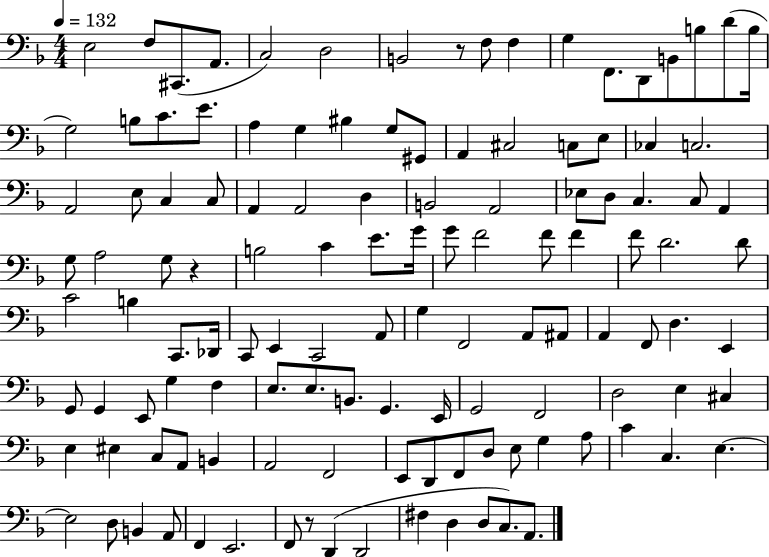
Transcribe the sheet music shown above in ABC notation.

X:1
T:
M:4/4
L:1/8
Q:1/4=132
K:F clef=bass
E,4 F, (^C,,3/2 A,,3/2 | C,4) D,4 | =B,,4 z F, F,2 | G,2 F,,3/2 D,, =B,, =B, (D =B,/2 |
G,4) =B, C3/2 E3/2 | A,2 G,2 ^B,2 G, ^G,, | A,,2 ^C,4 =C, E, | _C,2 =C,6 |
A,,4 E, C,2 C, | A,,2 A,,4 D,2 | =B,,4 A,,4 | _E, D, C,3 C, A,,2 |
G, A,4 G, z2 | =B,4 C2 E3/2 G/2 | G F4 F F2 | F D6 D |
C4 =B,2 C,,3/2 _D,,/2 | C,, E,,2 C,,4 A,, | G,2 F,,4 A,, ^A,, | A,,2 F,, D,3 E,,2 |
G,, G,,2 E,, G,2 F,2 | E,3/2 E,3/2 =B,,3/2 G,,3 E,,/2 | G,,4 F,,4 | D,4 E,2 ^C,2 |
E,2 ^E,2 C, A,, =B,,2 | A,,4 F,,4 | E,, D,, F,, D, E, G,2 A, | C2 C,3 E,3- |
E,4 D, =B,,2 A,, | F,,2 E,,6 | F,, z (D,,2 D,,4 | ^F,2 D,2 D, C,3/2) A,,3/2 |]